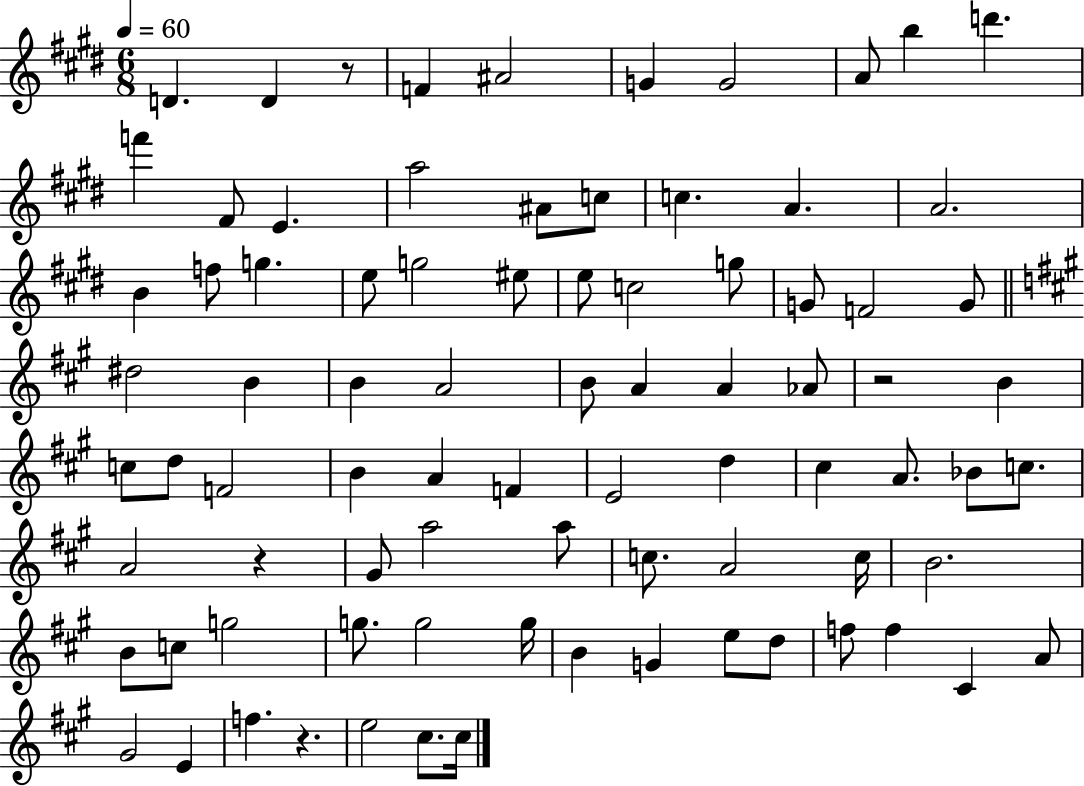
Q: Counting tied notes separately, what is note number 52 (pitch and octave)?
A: A4